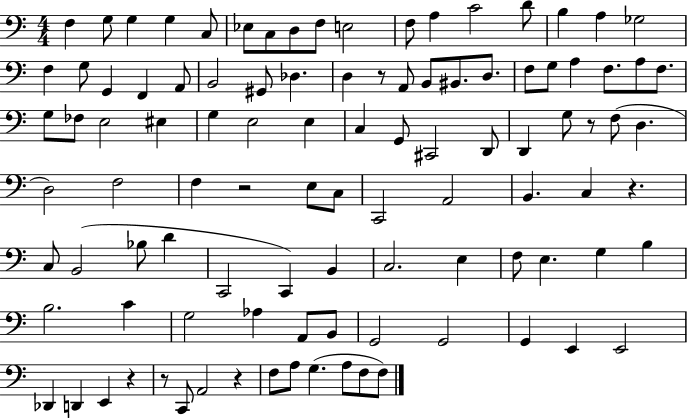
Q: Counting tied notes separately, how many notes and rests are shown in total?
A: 102